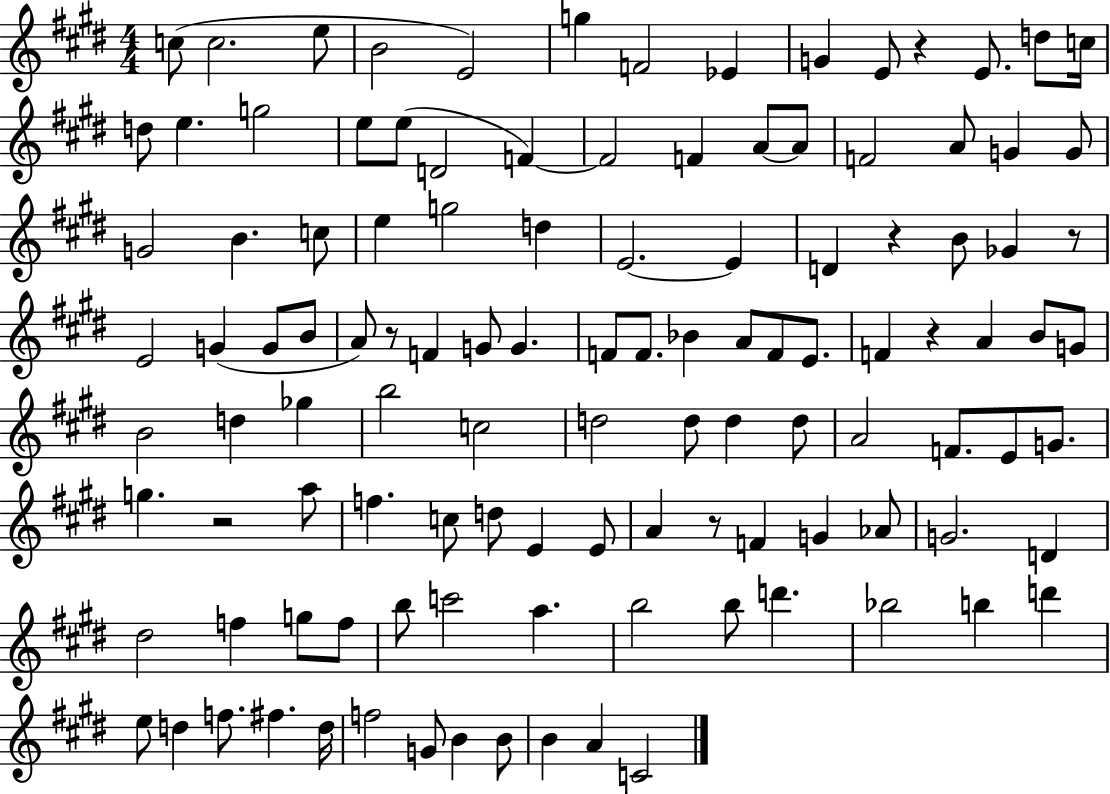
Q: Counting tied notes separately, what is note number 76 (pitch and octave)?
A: E4